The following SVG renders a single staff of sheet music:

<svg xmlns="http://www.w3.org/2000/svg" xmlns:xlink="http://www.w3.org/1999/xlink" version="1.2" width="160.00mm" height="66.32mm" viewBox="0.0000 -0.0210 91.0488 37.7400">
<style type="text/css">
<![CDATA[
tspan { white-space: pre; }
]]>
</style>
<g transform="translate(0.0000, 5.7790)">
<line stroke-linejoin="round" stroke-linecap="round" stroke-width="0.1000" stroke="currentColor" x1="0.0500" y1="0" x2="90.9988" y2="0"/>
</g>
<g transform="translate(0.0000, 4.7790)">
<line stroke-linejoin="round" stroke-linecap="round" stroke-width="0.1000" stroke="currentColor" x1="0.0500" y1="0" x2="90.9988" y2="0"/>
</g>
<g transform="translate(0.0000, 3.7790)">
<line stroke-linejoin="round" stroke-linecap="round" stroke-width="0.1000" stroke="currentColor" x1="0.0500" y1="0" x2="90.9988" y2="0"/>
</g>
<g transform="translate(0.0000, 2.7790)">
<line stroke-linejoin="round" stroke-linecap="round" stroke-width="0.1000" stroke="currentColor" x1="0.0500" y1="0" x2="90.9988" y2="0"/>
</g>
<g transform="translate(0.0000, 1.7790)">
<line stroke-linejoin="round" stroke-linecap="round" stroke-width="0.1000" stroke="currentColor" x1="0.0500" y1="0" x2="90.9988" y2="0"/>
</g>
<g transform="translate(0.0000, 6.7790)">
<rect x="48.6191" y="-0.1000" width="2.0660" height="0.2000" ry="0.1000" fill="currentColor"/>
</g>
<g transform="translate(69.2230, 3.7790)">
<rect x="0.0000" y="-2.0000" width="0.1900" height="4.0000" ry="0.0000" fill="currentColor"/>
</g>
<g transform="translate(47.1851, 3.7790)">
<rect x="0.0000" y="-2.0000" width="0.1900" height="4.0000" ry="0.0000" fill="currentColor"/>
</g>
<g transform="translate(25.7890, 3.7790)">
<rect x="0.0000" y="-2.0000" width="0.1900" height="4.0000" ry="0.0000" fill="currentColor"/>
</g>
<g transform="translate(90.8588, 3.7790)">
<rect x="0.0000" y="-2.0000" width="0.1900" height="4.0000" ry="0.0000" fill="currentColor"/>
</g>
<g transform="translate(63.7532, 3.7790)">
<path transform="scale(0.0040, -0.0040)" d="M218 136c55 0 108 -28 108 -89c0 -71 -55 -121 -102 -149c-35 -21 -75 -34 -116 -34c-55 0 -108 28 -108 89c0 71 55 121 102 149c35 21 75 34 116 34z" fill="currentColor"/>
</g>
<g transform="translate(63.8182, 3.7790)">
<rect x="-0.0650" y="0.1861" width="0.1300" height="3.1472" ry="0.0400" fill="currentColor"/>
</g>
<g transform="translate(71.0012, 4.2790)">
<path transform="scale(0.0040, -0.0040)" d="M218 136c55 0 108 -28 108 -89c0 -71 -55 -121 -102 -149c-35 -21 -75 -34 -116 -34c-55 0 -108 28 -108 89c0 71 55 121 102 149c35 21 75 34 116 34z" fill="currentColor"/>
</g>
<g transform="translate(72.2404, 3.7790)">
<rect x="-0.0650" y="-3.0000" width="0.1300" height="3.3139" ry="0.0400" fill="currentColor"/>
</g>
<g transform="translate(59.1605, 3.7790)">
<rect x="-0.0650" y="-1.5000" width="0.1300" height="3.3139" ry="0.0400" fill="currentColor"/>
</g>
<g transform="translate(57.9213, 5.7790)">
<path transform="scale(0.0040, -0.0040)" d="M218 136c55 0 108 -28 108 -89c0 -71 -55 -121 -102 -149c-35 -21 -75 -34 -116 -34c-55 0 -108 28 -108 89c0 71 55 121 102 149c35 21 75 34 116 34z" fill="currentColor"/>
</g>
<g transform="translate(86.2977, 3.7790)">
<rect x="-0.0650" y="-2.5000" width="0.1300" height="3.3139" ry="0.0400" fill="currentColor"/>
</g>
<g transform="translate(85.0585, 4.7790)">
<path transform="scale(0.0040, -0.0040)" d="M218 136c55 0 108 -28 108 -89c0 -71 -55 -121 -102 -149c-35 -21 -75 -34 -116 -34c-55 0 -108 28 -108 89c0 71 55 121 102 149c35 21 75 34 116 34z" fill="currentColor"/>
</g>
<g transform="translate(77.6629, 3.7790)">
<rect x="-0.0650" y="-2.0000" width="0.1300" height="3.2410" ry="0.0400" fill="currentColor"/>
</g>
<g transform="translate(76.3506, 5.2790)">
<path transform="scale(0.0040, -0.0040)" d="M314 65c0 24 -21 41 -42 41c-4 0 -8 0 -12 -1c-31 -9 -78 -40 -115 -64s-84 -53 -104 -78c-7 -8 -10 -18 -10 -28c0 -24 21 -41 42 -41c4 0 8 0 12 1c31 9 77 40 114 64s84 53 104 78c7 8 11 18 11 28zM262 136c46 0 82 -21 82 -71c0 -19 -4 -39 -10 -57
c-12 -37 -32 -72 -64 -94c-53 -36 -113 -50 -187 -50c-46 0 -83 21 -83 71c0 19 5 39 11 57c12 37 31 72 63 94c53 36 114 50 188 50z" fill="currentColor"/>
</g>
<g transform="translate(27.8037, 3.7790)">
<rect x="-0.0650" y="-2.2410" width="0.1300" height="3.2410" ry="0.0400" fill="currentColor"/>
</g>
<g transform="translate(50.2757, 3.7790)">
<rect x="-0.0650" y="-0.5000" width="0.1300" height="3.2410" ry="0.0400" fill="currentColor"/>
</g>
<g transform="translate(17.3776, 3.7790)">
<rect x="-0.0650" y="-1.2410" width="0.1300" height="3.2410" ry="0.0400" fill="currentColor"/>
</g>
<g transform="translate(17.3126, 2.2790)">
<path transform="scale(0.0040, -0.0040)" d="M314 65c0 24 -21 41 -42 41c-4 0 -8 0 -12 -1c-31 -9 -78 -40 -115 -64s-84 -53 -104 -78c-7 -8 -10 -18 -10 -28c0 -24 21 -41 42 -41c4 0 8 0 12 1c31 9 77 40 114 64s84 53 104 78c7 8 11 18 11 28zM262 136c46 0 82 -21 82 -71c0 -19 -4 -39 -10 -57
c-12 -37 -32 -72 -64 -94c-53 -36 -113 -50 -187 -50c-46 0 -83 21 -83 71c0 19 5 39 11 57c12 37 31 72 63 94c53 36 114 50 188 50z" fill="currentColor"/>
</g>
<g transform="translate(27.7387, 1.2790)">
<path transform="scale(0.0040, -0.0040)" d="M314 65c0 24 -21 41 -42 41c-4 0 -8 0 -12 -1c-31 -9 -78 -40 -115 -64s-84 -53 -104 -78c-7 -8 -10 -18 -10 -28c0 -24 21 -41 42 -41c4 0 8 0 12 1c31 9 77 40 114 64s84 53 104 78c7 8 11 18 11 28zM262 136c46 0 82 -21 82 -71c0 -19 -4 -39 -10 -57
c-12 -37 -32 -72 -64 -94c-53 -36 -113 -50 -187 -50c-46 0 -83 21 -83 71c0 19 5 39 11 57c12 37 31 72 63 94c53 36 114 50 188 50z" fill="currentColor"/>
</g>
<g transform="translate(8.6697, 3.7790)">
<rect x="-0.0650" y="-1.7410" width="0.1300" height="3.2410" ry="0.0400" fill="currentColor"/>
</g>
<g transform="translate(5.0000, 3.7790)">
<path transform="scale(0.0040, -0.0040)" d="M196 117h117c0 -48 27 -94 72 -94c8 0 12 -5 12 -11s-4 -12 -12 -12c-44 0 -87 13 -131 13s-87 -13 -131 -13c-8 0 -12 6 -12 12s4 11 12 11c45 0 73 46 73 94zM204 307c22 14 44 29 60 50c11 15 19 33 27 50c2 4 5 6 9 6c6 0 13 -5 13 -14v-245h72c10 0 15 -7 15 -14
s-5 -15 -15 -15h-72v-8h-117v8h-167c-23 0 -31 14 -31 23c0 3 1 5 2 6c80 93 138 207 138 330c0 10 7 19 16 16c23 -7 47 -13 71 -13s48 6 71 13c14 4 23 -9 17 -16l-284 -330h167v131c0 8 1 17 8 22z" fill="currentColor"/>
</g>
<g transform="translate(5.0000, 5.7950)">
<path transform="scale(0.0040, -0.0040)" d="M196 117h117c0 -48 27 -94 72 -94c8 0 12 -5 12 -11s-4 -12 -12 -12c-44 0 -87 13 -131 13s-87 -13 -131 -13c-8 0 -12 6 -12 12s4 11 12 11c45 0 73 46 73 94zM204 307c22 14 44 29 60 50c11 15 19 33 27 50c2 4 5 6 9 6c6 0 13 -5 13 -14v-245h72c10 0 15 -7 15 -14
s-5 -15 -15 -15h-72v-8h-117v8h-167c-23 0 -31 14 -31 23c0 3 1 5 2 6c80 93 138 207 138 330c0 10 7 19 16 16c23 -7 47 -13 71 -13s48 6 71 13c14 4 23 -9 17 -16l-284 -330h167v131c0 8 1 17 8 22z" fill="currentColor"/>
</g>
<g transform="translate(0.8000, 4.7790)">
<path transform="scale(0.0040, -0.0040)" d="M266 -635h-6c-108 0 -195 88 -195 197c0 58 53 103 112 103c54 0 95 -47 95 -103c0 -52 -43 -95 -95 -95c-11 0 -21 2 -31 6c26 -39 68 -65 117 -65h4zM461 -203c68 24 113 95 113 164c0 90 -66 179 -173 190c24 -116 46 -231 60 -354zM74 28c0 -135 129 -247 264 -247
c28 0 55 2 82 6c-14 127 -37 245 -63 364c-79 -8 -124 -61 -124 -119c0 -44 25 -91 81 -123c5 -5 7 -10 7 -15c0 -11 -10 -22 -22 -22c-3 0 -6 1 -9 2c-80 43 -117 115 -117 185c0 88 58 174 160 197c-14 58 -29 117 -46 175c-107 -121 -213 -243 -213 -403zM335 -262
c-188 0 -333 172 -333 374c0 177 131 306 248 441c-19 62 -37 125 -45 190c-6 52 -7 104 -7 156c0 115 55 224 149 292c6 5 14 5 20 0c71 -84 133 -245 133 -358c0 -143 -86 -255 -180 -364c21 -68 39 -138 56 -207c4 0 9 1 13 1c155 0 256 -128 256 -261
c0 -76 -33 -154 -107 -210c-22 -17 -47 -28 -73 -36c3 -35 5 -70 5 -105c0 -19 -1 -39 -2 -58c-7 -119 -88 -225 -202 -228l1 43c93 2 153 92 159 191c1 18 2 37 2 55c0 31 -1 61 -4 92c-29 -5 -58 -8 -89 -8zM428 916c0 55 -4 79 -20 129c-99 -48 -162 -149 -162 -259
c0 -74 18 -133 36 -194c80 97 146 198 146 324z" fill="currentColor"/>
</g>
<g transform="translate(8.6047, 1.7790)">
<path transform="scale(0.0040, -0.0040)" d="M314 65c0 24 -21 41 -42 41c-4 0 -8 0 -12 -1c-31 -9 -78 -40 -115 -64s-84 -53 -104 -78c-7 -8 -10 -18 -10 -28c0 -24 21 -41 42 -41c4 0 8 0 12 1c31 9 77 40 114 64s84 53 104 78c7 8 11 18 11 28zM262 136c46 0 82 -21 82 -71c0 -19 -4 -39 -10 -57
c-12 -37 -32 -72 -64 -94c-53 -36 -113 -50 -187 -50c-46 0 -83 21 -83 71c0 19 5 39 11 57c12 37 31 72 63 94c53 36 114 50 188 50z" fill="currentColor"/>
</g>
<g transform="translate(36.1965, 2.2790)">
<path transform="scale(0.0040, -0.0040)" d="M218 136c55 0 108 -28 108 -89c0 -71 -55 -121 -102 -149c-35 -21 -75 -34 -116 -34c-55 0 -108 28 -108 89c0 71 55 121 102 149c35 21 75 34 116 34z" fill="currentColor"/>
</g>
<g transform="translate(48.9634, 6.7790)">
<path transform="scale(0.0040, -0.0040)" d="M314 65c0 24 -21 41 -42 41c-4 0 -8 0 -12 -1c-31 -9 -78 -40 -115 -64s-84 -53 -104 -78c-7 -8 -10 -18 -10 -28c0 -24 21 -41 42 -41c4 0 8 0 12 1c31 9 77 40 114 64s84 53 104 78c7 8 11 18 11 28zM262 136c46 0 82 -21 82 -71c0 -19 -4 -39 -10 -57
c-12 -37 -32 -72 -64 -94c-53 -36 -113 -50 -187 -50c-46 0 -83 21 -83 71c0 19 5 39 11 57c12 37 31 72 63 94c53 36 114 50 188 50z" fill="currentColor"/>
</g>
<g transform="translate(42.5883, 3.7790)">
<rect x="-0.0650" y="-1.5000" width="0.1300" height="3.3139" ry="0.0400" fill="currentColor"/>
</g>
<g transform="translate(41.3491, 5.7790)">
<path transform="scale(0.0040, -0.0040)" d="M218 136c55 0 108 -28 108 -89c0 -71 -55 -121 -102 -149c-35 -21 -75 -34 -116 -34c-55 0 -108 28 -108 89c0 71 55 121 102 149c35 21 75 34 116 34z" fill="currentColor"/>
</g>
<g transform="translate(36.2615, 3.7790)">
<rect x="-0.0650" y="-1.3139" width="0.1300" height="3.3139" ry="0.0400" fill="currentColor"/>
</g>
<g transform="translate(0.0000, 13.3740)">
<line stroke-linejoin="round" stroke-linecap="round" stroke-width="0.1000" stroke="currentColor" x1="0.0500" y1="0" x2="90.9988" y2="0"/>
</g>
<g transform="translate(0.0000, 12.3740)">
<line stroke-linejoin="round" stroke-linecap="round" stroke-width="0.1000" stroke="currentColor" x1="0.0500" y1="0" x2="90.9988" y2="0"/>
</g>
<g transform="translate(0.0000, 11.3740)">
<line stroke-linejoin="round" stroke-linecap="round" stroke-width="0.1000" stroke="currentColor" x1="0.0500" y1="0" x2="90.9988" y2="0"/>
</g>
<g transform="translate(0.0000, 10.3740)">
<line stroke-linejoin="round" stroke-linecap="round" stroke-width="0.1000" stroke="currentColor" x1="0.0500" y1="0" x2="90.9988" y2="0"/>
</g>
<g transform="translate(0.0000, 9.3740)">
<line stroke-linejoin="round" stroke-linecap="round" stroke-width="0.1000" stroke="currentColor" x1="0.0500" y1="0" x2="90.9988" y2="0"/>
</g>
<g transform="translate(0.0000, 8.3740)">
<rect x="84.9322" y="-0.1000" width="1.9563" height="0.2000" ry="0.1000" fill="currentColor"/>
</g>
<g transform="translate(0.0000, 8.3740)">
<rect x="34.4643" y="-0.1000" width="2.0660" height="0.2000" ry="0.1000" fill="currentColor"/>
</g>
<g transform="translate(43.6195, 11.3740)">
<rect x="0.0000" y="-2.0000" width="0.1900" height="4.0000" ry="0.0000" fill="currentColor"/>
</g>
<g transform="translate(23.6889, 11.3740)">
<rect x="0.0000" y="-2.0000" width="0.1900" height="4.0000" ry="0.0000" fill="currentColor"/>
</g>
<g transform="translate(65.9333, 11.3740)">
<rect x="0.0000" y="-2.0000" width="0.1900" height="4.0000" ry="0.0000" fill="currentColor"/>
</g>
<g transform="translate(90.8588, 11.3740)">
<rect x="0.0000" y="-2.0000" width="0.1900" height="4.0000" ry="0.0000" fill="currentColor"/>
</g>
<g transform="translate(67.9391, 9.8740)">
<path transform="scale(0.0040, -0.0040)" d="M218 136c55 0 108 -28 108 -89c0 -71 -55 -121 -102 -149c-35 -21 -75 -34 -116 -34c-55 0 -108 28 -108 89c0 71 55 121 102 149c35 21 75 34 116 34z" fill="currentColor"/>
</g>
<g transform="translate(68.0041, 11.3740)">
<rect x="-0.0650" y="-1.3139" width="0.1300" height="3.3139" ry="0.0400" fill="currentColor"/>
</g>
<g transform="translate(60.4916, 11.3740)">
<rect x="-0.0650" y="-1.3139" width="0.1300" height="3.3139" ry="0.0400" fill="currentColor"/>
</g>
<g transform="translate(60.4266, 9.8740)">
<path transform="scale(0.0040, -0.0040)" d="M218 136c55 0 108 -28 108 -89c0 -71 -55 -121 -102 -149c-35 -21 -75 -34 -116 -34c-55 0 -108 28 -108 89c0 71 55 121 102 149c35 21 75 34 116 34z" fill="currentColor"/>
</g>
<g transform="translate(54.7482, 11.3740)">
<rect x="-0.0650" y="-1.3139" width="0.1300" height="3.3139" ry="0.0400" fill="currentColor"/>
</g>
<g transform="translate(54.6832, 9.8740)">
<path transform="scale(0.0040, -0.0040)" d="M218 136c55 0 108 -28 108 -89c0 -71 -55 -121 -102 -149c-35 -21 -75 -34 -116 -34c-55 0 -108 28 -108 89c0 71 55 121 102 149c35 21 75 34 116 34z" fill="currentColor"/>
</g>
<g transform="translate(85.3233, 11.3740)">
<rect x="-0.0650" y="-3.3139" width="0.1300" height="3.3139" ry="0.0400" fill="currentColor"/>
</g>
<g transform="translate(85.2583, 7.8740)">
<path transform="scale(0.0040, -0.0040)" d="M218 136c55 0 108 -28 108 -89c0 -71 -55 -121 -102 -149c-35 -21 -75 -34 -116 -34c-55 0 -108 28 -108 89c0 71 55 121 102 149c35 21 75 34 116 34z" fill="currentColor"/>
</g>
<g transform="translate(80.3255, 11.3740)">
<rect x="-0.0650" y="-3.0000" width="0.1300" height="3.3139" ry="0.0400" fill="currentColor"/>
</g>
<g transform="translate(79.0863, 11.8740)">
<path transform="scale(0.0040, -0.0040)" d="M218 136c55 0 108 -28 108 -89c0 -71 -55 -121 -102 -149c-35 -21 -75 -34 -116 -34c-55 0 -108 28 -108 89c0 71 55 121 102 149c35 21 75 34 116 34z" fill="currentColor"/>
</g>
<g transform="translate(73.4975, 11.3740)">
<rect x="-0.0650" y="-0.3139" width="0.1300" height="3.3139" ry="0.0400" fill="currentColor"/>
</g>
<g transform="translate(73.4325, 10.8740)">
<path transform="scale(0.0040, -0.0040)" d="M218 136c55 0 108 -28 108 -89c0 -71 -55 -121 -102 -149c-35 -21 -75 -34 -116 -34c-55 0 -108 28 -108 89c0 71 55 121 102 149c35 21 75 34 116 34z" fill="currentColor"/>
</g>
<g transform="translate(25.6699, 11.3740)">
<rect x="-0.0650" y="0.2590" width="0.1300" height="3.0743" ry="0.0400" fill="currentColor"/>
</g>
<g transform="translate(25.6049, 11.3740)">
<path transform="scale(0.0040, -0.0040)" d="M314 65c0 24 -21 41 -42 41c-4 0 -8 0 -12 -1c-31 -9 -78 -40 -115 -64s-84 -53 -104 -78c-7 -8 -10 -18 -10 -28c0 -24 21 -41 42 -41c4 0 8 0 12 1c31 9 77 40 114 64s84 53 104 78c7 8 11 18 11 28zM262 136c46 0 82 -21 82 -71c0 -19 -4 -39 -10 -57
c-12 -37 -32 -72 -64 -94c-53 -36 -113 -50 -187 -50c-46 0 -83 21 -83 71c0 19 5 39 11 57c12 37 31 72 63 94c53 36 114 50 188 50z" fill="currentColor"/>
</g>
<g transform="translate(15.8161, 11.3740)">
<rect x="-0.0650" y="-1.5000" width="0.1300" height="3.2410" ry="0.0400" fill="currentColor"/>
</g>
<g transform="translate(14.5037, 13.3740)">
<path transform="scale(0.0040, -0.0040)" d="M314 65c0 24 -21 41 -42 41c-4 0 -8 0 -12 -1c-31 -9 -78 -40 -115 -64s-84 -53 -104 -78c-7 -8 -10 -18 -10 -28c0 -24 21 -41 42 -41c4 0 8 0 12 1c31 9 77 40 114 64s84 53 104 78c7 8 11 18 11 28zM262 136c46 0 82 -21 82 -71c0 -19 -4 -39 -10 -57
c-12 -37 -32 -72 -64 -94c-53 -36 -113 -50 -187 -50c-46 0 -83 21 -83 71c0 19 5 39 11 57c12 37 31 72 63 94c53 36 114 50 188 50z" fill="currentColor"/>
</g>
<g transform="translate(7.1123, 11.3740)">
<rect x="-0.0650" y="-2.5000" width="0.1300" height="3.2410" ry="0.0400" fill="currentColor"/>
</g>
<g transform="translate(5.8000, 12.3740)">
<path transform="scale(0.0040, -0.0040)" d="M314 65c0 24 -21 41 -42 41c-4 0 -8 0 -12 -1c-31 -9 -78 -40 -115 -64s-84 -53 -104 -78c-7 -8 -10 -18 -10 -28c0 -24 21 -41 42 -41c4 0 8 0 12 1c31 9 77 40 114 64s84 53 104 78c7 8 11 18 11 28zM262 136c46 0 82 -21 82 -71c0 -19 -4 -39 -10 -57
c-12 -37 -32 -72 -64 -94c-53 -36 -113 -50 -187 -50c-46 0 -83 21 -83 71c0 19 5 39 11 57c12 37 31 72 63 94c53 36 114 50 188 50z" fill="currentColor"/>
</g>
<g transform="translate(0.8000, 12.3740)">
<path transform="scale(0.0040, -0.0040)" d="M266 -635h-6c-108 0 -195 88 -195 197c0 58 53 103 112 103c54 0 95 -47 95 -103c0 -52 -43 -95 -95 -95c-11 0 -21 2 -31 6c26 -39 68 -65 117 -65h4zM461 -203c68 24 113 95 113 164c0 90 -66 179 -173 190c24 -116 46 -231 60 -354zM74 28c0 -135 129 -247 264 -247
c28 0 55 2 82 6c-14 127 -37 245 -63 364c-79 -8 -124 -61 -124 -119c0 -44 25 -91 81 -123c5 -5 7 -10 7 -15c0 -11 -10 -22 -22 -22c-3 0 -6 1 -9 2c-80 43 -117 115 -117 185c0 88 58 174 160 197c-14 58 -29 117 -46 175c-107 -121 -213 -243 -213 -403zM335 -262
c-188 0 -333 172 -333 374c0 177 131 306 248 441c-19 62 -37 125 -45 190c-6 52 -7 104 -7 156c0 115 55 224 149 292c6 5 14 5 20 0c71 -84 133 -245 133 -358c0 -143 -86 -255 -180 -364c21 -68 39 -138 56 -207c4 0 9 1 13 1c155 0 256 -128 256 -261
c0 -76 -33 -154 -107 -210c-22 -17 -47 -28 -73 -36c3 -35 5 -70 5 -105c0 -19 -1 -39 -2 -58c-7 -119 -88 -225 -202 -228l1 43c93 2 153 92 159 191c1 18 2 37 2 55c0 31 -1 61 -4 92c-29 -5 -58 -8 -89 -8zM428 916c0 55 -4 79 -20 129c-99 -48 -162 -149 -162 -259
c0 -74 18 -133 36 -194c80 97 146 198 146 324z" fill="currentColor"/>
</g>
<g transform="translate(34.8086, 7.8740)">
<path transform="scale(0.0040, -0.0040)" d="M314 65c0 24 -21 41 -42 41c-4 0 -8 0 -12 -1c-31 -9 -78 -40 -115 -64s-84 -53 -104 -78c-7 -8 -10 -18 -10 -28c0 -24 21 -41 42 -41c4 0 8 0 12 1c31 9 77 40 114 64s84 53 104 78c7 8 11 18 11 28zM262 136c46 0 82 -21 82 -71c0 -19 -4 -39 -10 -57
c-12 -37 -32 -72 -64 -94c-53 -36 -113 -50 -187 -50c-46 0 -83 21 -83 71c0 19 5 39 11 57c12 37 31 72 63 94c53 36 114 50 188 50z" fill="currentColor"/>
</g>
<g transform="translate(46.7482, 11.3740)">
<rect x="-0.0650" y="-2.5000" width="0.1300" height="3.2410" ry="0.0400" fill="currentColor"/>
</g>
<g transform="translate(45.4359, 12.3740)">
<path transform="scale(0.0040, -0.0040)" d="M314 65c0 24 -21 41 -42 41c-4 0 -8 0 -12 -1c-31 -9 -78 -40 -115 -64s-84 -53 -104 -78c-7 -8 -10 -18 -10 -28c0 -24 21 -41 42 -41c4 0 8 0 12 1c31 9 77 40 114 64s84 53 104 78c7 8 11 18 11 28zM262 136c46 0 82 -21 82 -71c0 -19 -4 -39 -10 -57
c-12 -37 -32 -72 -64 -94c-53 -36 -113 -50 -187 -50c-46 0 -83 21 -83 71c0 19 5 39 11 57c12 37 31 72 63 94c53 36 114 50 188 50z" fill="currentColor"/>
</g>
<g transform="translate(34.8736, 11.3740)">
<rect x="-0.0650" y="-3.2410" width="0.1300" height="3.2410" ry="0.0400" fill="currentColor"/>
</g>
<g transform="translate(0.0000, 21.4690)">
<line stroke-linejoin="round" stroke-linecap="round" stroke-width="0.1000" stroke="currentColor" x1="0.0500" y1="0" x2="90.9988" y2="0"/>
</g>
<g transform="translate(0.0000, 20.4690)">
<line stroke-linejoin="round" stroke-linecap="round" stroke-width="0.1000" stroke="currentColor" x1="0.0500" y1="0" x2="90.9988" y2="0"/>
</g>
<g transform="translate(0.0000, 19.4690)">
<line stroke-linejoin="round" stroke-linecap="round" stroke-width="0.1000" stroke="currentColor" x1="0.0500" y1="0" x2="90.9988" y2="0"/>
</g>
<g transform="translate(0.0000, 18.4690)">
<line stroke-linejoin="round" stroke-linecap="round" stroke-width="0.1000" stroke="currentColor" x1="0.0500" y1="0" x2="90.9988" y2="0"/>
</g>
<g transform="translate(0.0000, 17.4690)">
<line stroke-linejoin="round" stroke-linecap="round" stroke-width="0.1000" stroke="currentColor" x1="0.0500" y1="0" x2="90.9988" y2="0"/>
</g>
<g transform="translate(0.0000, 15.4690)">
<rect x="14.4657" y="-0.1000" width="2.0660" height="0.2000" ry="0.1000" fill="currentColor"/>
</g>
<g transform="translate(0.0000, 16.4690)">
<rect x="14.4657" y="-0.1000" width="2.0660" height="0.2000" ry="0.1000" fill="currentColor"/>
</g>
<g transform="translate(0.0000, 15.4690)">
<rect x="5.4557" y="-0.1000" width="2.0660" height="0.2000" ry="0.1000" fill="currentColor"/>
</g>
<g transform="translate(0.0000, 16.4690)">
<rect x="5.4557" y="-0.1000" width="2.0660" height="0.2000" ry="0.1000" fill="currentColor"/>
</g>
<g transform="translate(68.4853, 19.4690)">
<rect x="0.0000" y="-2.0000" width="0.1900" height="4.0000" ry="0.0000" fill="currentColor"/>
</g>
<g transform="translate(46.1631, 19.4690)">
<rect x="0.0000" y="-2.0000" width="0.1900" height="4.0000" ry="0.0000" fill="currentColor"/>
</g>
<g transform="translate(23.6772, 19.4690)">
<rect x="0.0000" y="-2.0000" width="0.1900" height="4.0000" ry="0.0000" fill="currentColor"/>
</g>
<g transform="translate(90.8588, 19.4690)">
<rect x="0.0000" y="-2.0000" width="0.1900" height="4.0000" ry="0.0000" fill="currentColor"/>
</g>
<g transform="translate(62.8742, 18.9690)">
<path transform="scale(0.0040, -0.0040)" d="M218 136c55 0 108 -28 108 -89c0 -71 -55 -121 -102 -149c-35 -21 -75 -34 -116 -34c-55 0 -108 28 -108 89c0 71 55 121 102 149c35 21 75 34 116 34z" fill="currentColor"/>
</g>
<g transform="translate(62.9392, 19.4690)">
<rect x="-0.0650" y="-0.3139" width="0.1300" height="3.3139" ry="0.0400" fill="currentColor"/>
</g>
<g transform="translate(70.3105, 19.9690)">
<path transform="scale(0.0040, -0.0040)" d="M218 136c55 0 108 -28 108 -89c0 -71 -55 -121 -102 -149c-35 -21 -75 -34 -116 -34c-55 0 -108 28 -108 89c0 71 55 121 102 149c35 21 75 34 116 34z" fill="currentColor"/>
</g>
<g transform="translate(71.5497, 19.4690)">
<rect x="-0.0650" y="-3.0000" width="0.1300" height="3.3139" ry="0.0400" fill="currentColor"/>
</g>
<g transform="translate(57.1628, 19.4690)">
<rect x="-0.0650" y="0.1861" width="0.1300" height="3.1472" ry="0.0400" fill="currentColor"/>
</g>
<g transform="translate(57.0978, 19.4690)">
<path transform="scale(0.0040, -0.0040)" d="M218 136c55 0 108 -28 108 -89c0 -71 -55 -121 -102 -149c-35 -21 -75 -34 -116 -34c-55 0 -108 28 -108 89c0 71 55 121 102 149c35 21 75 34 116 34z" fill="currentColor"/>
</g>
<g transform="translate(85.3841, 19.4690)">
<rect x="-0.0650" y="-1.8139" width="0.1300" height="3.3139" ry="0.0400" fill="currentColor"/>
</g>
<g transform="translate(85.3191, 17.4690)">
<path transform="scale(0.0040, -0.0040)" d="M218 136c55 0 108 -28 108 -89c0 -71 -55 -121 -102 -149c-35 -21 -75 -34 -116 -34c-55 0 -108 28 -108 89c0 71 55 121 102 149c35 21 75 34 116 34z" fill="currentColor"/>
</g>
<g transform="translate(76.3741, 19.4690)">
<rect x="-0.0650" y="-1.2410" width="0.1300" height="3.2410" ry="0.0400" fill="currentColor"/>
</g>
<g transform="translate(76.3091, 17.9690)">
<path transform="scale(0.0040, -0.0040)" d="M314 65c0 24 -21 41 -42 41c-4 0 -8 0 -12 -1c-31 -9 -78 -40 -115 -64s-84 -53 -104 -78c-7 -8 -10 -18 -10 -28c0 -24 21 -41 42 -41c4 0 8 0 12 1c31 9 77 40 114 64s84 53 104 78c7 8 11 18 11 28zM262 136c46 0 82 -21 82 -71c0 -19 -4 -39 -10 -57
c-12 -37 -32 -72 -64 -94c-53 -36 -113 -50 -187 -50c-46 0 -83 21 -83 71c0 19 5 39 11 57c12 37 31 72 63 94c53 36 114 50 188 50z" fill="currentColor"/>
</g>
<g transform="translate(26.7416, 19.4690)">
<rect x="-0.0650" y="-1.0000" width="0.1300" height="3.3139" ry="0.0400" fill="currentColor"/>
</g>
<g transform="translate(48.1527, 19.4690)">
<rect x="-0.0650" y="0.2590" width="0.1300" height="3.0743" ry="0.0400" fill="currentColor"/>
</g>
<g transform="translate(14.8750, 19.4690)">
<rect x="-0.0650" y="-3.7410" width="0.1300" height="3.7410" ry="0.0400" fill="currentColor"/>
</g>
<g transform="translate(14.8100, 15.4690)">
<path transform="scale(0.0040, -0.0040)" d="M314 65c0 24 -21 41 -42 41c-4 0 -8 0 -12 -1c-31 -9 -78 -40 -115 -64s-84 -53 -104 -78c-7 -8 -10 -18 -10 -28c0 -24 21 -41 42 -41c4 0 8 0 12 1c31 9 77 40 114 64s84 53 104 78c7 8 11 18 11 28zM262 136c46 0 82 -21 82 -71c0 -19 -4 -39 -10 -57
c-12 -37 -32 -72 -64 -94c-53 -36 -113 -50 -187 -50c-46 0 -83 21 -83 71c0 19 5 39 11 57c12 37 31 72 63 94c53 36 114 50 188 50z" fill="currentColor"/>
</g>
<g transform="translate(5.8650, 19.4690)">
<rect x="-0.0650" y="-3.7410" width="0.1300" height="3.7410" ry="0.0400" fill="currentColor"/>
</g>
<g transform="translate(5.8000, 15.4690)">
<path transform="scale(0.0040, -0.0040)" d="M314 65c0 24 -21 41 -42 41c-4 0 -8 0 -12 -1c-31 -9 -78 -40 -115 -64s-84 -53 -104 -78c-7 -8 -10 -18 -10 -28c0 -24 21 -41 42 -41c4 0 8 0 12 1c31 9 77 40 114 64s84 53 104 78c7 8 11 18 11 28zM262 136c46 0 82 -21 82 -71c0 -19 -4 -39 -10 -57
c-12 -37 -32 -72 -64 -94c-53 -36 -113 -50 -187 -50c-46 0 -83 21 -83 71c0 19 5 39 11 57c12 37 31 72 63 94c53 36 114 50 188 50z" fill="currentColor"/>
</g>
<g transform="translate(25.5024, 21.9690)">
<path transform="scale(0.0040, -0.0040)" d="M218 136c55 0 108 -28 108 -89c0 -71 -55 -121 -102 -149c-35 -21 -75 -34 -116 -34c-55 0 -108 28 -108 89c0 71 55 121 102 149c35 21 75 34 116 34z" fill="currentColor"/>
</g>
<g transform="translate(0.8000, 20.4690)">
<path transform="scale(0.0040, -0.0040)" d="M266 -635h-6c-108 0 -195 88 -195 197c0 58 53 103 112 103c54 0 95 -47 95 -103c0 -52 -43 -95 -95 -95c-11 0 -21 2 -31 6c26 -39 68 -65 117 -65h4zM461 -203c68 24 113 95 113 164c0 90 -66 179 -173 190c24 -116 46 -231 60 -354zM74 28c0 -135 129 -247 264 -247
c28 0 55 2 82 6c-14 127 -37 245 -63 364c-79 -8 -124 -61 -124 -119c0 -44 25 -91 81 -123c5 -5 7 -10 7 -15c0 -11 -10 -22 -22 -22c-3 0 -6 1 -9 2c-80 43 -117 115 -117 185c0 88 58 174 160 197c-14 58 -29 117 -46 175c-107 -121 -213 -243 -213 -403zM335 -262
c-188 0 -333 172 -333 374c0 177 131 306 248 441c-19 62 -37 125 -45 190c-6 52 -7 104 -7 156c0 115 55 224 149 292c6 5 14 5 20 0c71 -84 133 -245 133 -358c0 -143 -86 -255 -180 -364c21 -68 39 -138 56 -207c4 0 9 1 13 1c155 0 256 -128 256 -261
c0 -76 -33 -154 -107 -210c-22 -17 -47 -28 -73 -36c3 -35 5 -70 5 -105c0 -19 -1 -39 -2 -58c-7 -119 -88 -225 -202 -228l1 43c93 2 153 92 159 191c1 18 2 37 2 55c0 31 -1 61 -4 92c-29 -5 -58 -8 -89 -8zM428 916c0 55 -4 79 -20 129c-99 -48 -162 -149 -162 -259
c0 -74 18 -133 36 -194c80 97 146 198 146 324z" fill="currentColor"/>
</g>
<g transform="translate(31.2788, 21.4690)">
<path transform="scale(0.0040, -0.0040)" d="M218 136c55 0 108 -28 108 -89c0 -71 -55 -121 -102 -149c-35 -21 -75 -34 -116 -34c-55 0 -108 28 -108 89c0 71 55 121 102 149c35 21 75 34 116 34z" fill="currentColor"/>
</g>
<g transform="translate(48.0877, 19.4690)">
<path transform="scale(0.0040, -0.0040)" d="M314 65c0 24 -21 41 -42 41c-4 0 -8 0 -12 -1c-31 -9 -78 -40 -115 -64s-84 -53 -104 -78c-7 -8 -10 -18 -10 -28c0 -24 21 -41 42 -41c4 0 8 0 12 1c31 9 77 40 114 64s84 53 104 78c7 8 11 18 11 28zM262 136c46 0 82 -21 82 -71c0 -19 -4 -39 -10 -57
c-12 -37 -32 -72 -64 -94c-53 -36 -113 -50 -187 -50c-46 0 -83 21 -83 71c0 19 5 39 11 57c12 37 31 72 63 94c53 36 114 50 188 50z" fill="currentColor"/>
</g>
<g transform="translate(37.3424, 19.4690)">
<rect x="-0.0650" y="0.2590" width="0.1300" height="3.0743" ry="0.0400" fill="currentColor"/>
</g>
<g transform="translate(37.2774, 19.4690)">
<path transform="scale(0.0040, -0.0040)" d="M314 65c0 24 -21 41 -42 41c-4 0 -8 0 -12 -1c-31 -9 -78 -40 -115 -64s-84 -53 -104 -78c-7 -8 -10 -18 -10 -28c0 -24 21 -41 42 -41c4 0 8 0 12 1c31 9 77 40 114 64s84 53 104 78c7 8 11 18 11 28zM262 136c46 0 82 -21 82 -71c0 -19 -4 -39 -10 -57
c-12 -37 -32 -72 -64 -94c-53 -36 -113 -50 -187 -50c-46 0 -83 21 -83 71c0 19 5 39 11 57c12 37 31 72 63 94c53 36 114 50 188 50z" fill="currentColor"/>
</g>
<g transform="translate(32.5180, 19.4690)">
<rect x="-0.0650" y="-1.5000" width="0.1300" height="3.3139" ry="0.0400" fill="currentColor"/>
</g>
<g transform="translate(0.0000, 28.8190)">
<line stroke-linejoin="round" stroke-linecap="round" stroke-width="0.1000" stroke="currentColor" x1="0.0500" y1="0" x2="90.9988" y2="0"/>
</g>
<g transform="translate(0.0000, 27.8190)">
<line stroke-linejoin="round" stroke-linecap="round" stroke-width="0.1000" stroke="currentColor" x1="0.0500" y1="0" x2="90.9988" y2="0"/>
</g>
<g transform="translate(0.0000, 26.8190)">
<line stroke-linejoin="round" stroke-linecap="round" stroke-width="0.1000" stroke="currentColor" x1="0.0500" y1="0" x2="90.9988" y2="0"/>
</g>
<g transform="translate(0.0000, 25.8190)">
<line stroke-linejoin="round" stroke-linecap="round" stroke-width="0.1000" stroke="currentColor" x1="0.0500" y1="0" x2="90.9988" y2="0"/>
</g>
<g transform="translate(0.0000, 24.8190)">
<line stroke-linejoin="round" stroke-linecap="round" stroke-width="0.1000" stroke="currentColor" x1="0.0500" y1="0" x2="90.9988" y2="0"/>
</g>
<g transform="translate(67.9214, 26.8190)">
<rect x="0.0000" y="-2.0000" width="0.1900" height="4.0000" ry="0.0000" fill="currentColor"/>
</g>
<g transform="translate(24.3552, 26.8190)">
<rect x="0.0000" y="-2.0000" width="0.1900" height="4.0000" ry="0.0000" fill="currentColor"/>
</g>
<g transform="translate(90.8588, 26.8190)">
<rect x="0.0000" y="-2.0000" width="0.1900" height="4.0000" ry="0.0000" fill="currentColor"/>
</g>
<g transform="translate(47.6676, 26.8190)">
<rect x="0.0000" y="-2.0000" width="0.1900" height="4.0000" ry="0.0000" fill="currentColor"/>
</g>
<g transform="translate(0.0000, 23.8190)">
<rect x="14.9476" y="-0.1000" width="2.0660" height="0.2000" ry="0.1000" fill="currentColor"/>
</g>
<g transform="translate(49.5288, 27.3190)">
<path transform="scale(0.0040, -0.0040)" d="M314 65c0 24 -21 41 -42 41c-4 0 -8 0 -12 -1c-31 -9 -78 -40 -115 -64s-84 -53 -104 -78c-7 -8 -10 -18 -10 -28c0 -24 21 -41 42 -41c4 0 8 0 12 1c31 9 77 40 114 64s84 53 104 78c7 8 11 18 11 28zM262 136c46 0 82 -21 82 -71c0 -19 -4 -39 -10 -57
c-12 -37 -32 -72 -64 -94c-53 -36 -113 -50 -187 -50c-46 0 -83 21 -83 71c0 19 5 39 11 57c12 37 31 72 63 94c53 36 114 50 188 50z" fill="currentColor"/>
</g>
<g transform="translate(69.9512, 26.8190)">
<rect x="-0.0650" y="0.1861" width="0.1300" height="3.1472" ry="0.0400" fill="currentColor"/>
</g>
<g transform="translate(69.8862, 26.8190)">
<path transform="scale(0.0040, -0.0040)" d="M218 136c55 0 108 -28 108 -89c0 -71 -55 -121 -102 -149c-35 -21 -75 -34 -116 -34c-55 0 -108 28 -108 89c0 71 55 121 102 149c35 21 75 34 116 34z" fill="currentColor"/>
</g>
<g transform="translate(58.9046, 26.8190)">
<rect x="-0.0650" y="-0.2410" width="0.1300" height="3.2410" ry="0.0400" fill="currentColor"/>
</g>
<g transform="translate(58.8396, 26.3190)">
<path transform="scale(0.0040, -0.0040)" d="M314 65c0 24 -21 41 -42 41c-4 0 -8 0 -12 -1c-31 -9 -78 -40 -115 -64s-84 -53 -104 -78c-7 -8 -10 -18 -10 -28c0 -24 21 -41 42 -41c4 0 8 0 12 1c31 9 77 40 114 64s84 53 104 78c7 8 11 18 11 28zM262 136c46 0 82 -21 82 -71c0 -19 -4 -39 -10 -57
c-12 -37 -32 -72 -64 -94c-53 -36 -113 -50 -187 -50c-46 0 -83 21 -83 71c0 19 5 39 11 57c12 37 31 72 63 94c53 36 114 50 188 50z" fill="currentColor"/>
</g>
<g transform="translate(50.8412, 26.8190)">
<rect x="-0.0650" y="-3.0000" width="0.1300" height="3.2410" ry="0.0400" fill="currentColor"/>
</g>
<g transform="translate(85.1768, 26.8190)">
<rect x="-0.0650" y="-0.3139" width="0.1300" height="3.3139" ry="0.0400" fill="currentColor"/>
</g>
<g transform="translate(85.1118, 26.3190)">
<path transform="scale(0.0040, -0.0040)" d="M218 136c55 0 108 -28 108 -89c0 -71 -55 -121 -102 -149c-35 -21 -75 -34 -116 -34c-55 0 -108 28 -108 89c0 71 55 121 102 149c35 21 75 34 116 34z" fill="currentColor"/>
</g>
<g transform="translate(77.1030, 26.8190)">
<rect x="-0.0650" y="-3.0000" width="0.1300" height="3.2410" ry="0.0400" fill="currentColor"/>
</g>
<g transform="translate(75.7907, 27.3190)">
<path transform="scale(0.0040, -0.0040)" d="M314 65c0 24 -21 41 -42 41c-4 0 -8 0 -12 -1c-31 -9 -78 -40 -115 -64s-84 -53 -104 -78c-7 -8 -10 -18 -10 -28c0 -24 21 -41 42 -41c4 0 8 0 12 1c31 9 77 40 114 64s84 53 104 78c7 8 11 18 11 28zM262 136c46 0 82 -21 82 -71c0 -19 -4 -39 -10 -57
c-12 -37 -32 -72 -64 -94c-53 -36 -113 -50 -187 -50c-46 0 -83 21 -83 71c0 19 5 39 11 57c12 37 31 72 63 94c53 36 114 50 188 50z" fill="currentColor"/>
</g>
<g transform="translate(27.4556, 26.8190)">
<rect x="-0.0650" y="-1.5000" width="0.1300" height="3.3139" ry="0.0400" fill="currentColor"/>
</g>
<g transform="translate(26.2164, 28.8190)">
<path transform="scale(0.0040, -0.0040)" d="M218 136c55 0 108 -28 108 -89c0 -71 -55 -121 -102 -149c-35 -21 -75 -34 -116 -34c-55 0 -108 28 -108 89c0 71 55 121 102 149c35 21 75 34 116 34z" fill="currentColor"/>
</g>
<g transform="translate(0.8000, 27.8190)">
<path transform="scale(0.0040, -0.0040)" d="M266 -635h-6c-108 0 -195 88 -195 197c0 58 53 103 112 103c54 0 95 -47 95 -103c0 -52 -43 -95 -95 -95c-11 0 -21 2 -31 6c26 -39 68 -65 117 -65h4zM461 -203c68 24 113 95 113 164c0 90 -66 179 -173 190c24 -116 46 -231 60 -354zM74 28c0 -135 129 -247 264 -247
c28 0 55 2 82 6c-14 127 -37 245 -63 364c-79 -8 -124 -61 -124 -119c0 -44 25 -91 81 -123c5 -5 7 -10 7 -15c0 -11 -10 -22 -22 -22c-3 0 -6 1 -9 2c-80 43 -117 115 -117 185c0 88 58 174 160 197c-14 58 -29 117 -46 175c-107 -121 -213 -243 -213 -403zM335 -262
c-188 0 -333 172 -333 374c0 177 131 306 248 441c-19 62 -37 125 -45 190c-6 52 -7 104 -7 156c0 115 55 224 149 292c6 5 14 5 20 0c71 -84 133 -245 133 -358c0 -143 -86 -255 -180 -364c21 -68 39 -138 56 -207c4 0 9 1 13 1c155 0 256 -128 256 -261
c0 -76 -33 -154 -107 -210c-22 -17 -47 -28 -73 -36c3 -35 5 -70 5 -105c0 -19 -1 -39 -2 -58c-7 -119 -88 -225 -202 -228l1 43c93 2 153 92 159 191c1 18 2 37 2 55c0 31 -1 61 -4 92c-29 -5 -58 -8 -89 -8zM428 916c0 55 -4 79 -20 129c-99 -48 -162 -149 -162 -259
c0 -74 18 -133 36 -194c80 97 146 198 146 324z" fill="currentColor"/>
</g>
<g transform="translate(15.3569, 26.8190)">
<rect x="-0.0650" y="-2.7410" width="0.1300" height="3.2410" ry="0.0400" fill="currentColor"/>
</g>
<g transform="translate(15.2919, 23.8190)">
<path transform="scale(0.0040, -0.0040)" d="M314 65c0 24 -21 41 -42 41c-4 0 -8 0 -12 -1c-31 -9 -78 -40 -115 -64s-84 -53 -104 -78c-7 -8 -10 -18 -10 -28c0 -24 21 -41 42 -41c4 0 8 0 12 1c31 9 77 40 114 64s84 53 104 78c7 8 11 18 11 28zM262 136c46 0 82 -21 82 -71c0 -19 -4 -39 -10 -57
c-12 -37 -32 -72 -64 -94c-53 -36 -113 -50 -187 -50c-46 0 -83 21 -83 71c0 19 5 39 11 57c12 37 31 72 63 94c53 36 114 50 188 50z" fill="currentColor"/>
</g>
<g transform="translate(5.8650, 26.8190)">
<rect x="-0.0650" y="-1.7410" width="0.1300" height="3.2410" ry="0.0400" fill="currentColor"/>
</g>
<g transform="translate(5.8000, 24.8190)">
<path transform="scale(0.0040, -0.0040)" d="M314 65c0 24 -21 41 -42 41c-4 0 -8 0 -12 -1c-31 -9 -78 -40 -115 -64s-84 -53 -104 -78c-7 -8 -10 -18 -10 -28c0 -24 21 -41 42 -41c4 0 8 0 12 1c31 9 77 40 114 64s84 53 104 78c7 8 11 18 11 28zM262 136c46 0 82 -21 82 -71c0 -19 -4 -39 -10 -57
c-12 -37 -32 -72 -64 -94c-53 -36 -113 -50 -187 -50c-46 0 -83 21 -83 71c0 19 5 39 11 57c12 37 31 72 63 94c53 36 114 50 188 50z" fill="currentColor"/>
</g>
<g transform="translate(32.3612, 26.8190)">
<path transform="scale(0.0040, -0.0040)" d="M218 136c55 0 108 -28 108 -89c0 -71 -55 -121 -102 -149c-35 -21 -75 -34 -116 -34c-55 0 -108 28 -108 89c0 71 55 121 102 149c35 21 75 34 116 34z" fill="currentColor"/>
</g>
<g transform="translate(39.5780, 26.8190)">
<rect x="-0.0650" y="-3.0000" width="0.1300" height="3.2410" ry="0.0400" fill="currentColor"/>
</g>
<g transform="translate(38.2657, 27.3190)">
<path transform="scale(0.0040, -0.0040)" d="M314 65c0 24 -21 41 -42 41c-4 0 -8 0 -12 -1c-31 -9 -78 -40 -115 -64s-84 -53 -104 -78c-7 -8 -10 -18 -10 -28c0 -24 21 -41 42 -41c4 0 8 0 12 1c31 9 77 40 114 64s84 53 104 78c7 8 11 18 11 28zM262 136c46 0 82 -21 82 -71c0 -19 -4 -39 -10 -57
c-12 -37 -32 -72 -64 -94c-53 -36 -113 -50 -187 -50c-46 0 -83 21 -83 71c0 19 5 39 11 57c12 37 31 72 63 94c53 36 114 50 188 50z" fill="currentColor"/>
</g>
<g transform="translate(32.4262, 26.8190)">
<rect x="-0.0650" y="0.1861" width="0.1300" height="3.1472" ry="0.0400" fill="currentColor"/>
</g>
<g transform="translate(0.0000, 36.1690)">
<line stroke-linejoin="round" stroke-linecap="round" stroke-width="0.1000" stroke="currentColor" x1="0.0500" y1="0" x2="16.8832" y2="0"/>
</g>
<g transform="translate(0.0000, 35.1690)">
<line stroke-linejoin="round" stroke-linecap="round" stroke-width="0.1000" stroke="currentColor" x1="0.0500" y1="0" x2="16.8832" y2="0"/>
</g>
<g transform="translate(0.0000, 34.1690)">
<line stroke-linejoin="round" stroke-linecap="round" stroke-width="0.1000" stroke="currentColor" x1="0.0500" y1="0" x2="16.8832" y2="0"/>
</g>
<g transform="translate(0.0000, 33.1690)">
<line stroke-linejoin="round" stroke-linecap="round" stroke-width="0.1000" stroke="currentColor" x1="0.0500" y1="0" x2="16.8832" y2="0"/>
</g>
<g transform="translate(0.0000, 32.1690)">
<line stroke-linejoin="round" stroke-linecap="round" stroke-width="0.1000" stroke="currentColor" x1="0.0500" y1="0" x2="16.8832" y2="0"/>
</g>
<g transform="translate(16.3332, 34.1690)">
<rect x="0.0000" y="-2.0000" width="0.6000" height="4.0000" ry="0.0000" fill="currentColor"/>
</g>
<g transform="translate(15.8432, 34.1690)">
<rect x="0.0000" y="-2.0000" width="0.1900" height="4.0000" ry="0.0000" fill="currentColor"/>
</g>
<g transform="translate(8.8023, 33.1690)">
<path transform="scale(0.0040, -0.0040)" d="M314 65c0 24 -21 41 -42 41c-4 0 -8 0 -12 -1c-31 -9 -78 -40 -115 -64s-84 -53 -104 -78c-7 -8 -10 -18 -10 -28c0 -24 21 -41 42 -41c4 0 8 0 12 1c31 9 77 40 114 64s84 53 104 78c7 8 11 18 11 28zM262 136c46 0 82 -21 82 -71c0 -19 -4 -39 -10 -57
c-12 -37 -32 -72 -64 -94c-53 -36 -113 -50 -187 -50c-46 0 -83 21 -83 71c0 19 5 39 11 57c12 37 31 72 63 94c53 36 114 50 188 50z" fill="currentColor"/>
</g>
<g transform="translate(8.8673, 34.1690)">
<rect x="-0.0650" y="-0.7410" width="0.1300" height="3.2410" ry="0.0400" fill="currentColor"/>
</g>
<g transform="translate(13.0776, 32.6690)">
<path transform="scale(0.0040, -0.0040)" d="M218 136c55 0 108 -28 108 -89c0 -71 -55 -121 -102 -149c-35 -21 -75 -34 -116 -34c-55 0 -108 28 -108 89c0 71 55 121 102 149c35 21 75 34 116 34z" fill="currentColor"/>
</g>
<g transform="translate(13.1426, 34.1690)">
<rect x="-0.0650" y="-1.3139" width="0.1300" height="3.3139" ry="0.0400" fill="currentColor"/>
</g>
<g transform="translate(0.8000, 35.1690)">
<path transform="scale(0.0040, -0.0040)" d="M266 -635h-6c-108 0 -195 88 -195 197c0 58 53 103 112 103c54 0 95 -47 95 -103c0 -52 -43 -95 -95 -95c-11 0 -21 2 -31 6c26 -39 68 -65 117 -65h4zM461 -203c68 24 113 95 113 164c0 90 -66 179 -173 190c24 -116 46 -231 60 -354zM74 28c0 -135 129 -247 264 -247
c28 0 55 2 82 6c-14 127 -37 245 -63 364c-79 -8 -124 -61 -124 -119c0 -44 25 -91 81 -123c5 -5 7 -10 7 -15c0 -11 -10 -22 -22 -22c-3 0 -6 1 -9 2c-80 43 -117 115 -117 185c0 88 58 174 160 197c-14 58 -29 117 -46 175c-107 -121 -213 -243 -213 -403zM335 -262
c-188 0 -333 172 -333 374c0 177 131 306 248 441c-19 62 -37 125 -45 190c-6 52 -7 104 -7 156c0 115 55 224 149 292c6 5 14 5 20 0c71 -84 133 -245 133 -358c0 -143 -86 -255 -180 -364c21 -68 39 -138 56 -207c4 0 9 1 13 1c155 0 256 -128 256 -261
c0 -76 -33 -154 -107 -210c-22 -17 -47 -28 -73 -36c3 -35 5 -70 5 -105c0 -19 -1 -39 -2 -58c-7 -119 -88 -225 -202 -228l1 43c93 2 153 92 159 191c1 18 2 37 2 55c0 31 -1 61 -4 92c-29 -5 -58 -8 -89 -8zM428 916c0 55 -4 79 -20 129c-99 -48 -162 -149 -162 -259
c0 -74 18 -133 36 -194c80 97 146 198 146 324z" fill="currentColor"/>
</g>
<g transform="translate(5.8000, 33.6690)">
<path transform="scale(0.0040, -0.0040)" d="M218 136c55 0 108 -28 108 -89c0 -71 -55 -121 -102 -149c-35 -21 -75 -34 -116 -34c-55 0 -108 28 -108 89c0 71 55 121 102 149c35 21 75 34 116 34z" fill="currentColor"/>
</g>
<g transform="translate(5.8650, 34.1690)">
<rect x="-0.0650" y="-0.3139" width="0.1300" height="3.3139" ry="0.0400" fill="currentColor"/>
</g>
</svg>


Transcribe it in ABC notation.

X:1
T:
M:4/4
L:1/8
K:C
f4 e4 | g4 e2 E2 | C4 E2 B2 | A2 F4 G2 |
G4 E4 | B4 b4 | G4 e2 e2 | e2 c2 A2 b2 |
c'4 c'4 | D2 E2 B4 | B4 B2 c2 | A2 e4 f2 |
f4 a4 | E2 B2 A4 | A4 c4 | B2 A4 c2 |
c2 d4 e2 |]